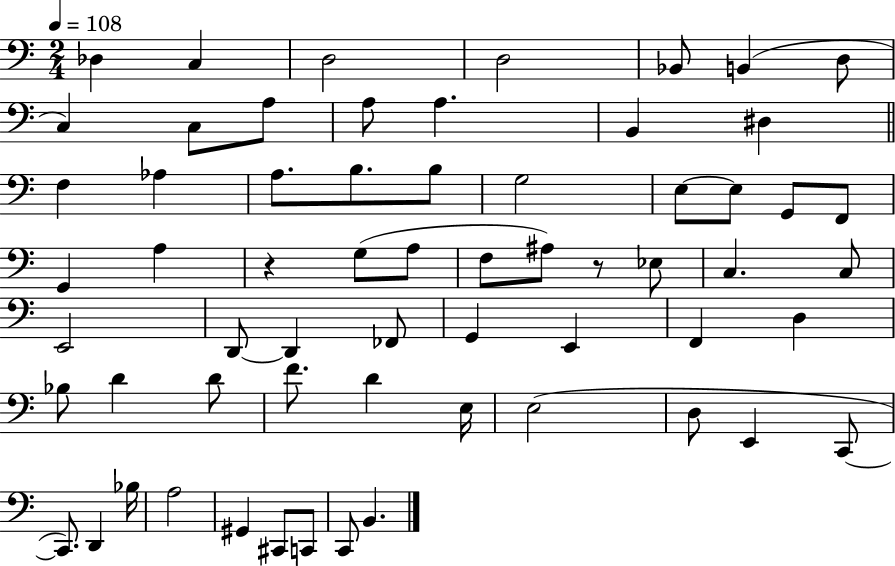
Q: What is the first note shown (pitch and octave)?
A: Db3